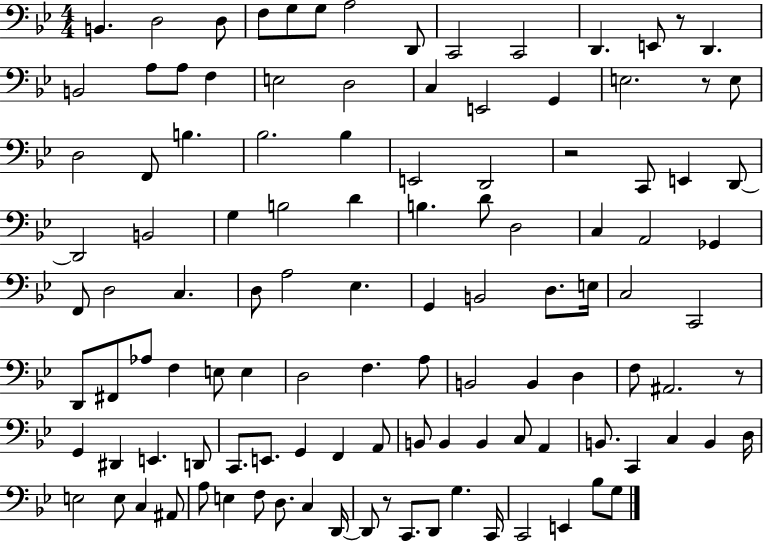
{
  \clef bass
  \numericTimeSignature
  \time 4/4
  \key bes \major
  b,4. d2 d8 | f8 g8 g8 a2 d,8 | c,2 c,2 | d,4. e,8 r8 d,4. | \break b,2 a8 a8 f4 | e2 d2 | c4 e,2 g,4 | e2. r8 e8 | \break d2 f,8 b4. | bes2. bes4 | e,2 d,2 | r2 c,8 e,4 d,8~ | \break d,2 b,2 | g4 b2 d'4 | b4. d'8 d2 | c4 a,2 ges,4 | \break f,8 d2 c4. | d8 a2 ees4. | g,4 b,2 d8. e16 | c2 c,2 | \break d,8 fis,8 aes8 f4 e8 e4 | d2 f4. a8 | b,2 b,4 d4 | f8 ais,2. r8 | \break g,4 dis,4 e,4. d,8 | c,8. e,8. g,4 f,4 a,8 | b,8 b,4 b,4 c8 a,4 | b,8. c,4 c4 b,4 d16 | \break e2 e8 c4 ais,8 | a8 e4 f8 d8. c4 d,16~ | d,8 r8 c,8. d,8 g4. c,16 | c,2 e,4 bes8 g8 | \break \bar "|."
}